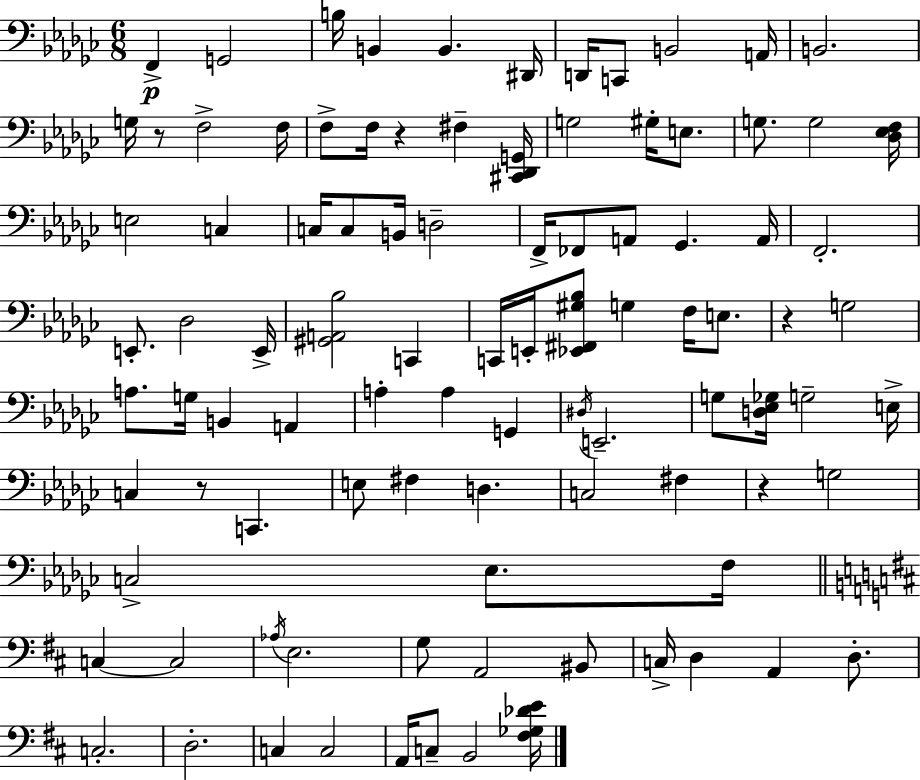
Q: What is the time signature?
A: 6/8